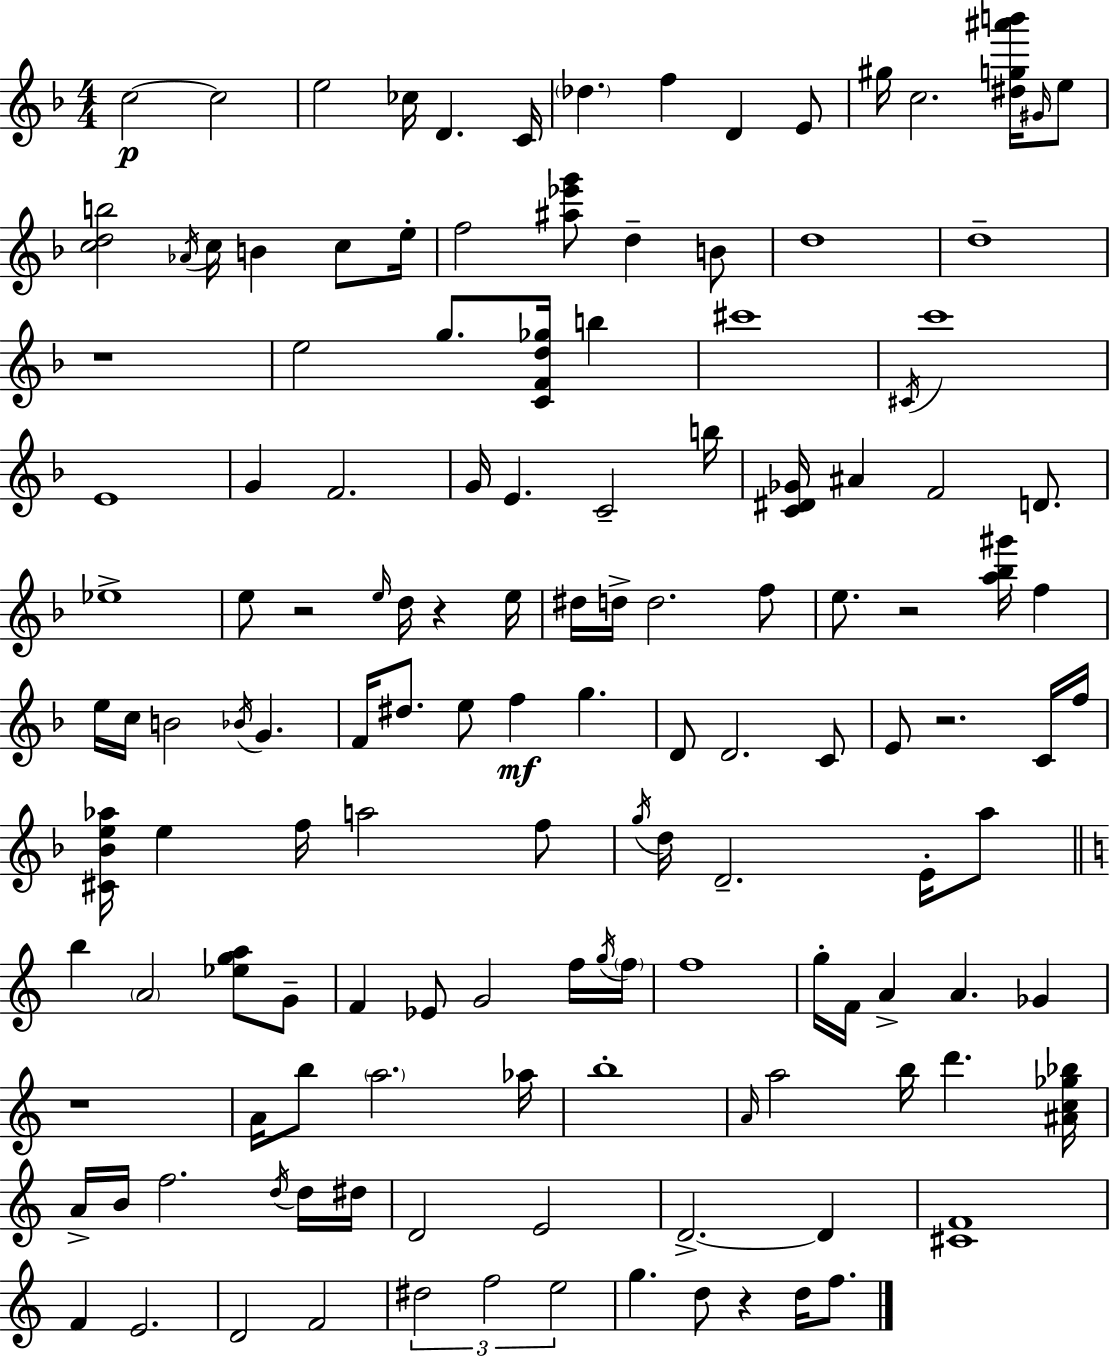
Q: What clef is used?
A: treble